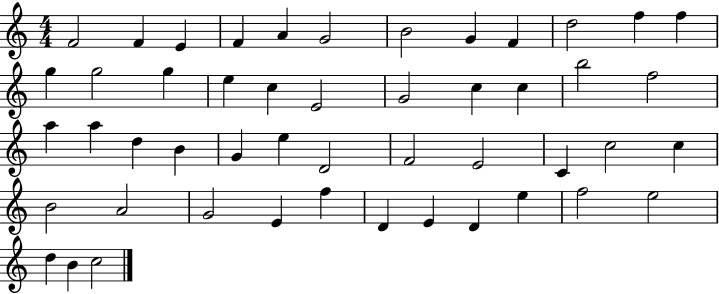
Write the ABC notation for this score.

X:1
T:
M:4/4
L:1/8
K:C
F4 F2 E2 | F2 A2 G4 | B4 G2 F2 | d4 f2 f2 |
g2 g4 g2 | e2 c2 E4 | G4 c2 c2 | b4 f4 |
a2 a2 d2 B2 | G2 e2 D4 | F4 E4 | C2 c4 c2 |
B4 A4 | G4 E2 f2 | D2 E2 D2 e2 | f4 e4 |
d2 B2 c4 |]